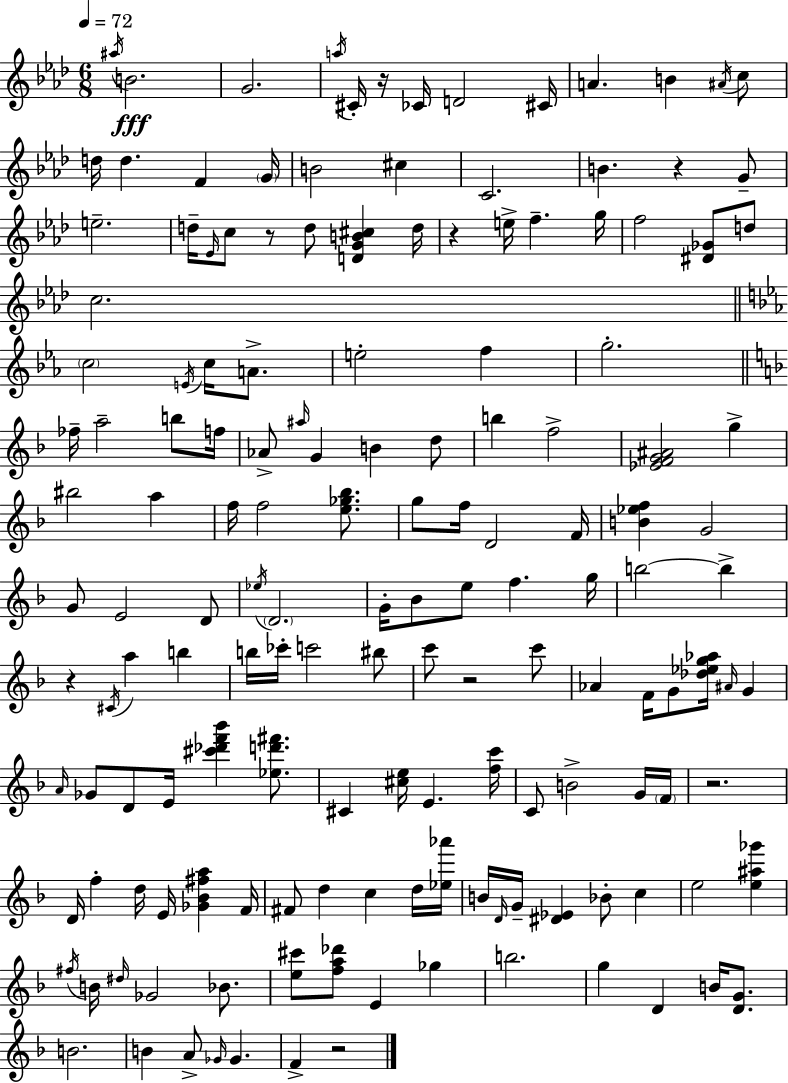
{
  \clef treble
  \numericTimeSignature
  \time 6/8
  \key f \minor
  \tempo 4 = 72
  \acciaccatura { ais''16 }\fff b'2. | g'2. | \acciaccatura { a''16 } cis'16-. r16 ces'16 d'2 cis'16 | a'4. b'4 \acciaccatura { ais'16 } c''8 | \break d''16 d''4. f'4 \parenthesize g'16 | b'2 cis''4 | c'2. | b'4. r4 g'8-- | \break e''2.-- | d''16-- \grace { ees'16 } c''8 r8 d''8 <d' g' b' cis''>4 d''16 | r4 e''16-> f''4.-- g''16 | f''2 <dis' ges'>8 d''8 | \break c''2. | \bar "||" \break \key c \minor \parenthesize c''2 \acciaccatura { e'16 } c''16 a'8.-> | e''2-. f''4 | g''2.-. | \bar "||" \break \key f \major fes''16-- a''2-- b''8 f''16 | aes'8-> \grace { ais''16 } g'4 b'4 d''8 | b''4 f''2-> | <ees' f' g' ais'>2 g''4-> | \break bis''2 a''4 | f''16 f''2 <e'' ges'' bes''>8. | g''8 f''16 d'2 f'16 | <b' ees'' f''>4 g'2 | \break g'8 e'2 d'8 | \acciaccatura { ees''16 } \parenthesize d'2. | g'16-. bes'8 e''8 f''4. g''16 | b''2~ b''4-> | \break r4 \acciaccatura { cis'16 } a''4 b''4 | b''16 ces'''16-. c'''2 bis''8 | c'''8 r2 c'''8 | aes'4 f'16 g'8 <des'' ees'' g'' aes''>16 \grace { ais'16 } g'4 | \break \grace { a'16 } ges'8 d'8 e'16 <cis''' des''' f''' bes'''>4 <ees'' d''' fis'''>8. | cis'4 <cis'' e''>16 e'4. <f'' c'''>16 | c'8 b'2-> g'16 \parenthesize f'16 | r2. | \break d'16 f''4-. d''16 e'16 <ges' bes' fis'' a''>4 f'16 | fis'8 d''4 c''4 d''16 <ees'' aes'''>16 | b'16 \grace { d'16 } g'16-- <dis' ees'>4 bes'8-. c''4 | e''2 <e'' ais'' ges'''>4 | \break \acciaccatura { fis''16 } b'16 \grace { dis''16 } ges'2 bes'8. | <e'' cis'''>8 <f'' a'' des'''>8 e'4 ges''4 | b''2. | g''4 d'4 b'16 <d' g'>8. | \break b'2. | b'4 a'8-> \grace { ges'16 } ges'4. | f'4-> r2 | \bar "|."
}